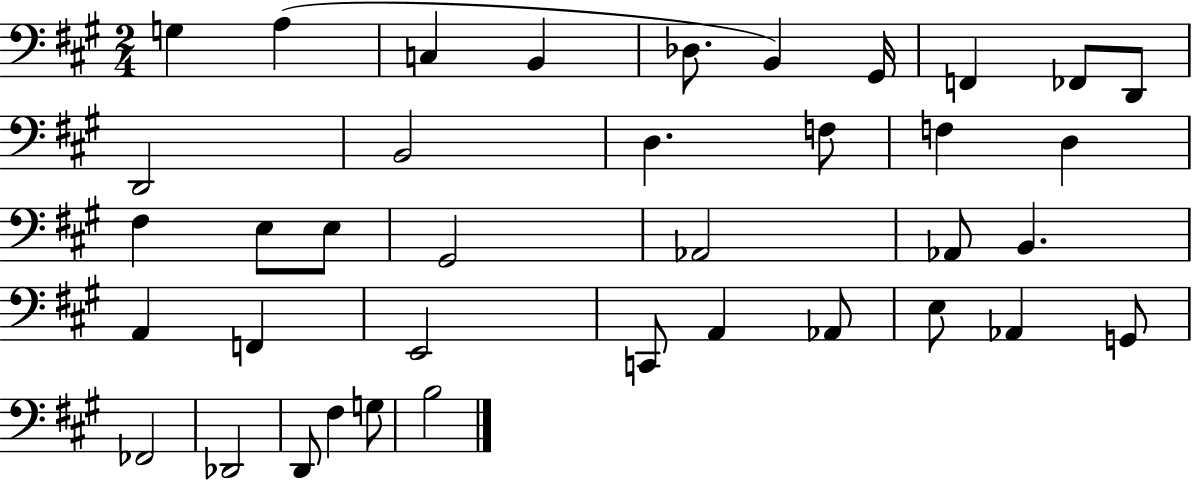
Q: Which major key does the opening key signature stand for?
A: A major